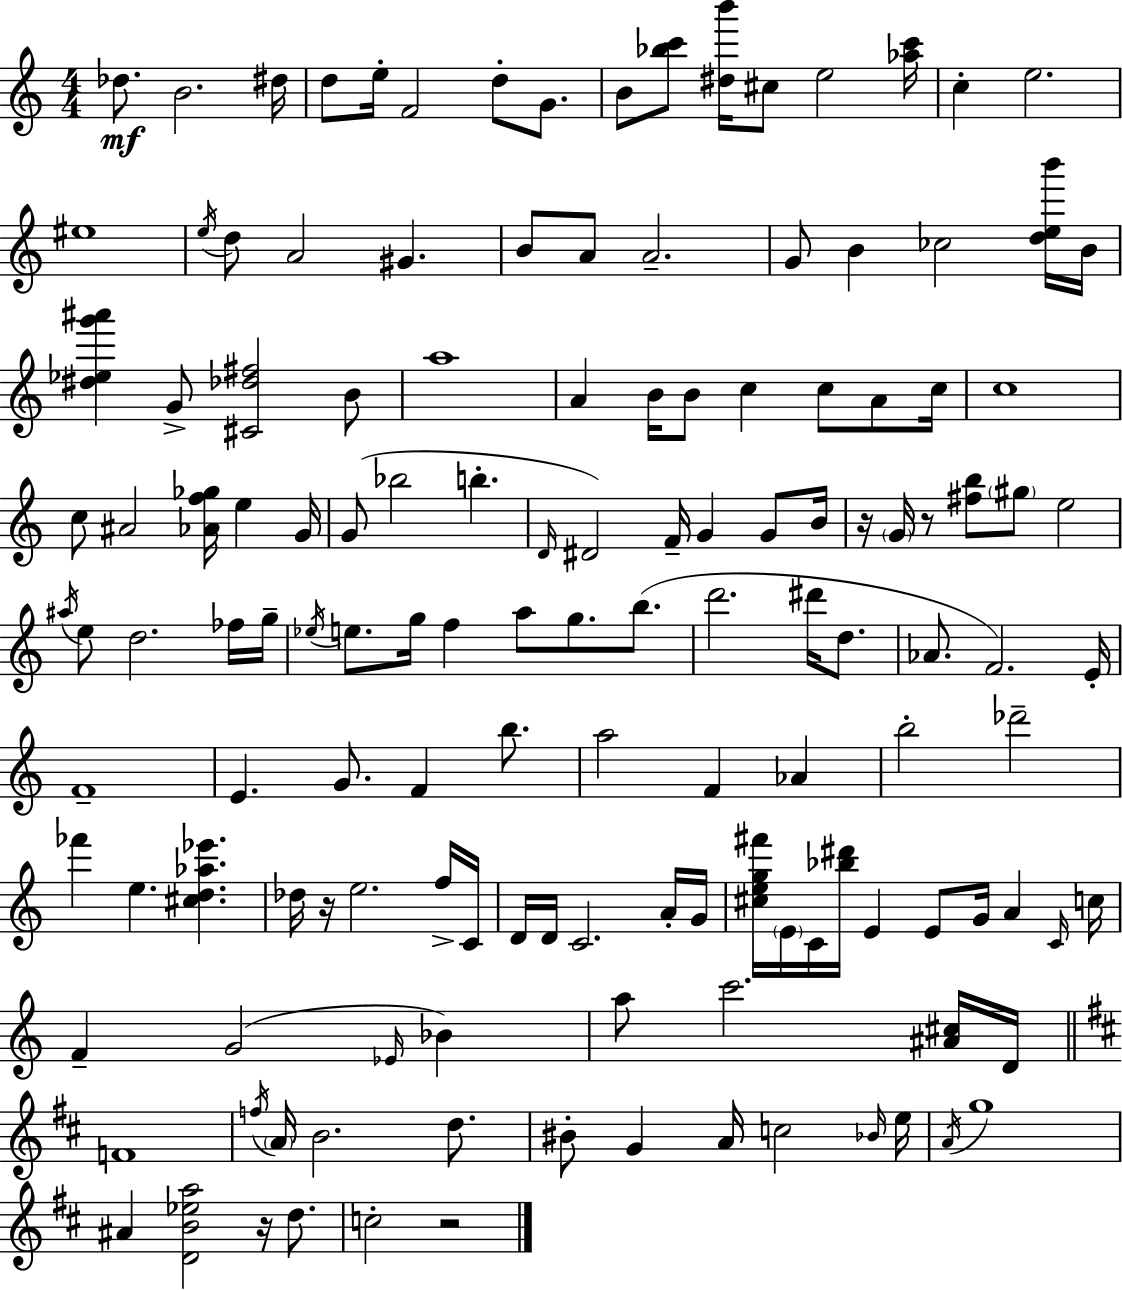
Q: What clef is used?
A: treble